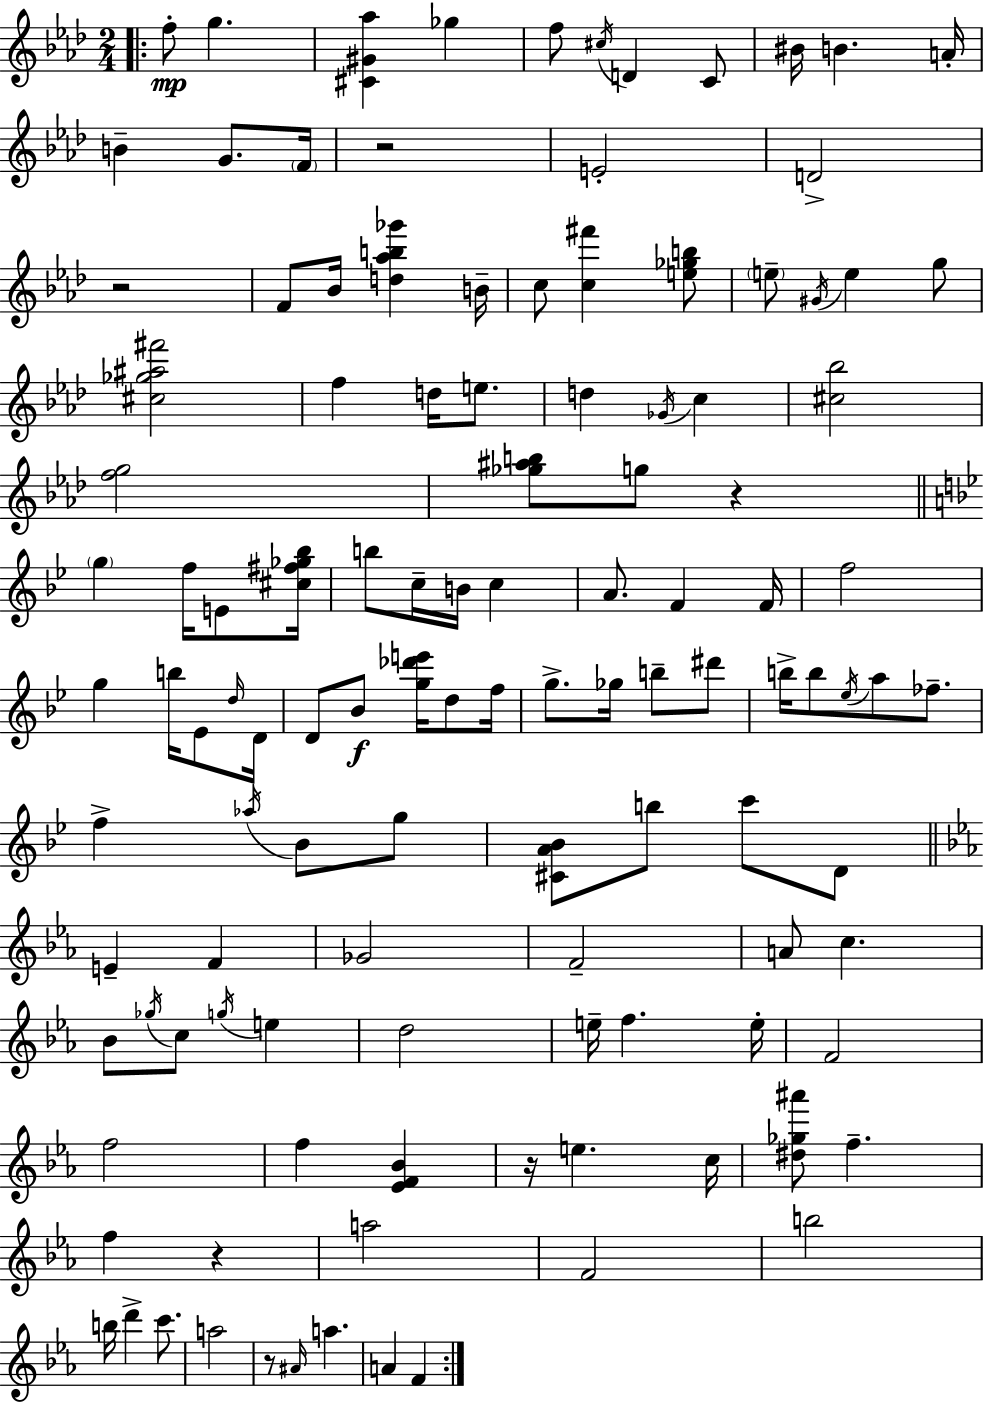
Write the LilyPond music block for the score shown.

{
  \clef treble
  \numericTimeSignature
  \time 2/4
  \key aes \major
  \repeat volta 2 { \bar ".|:" f''8-.\mp g''4. | <cis' gis' aes''>4 ges''4 | f''8 \acciaccatura { cis''16 } d'4 c'8 | bis'16 b'4. a'16-. | \break b'4-- g'8. \parenthesize f'16 | r2 | e'2-. | d'2-> | \break r2 | f'8 bes'16 <d'' aes'' b'' ges'''>4 b'16-- | c''8 <c'' fis'''>4 <e'' ges'' b''>8 | \parenthesize e''8-- \acciaccatura { gis'16 } e''4 g''8 | \break <cis'' ges'' ais'' fis'''>2 | f''4 d''16 e''8. | d''4 \acciaccatura { ges'16 } c''4 | <cis'' bes''>2 | \break <f'' g''>2 | <ges'' ais'' b''>8 g''8 r4 | \bar "||" \break \key bes \major \parenthesize g''4 f''16 e'8 <cis'' fis'' ges'' bes''>16 | b''8 c''16-- b'16 c''4 | a'8. f'4 f'16 | f''2 | \break g''4 b''16 ees'8 \grace { d''16 } d'16 | d'8 bes'8\f <g'' des''' e'''>16 d''8 f''16 | g''8.-> ges''16 b''8-- dis'''8 | b''16-> b''8 \acciaccatura { ees''16 } a''8 fes''8.-- | \break f''4-> \acciaccatura { aes''16 } bes'8 g''8 | <cis' a' bes'>8 b''8 c'''8 d'8 | \bar "||" \break \key ees \major e'4-- f'4 | ges'2 | f'2-- | a'8 c''4. | \break bes'8 \acciaccatura { ges''16 } c''8 \acciaccatura { g''16 } e''4 | d''2 | e''16-- f''4. e''16-. | f'2 | \break f''2 | f''4 <ees' f' bes'>4 | r16 e''4. c''16 | <dis'' ges'' ais'''>8 f''4.-- | \break f''4 r4 | a''2 | f'2 | b''2 | \break b''16 d'''4-> c'''8. | a''2 | r8 \grace { ais'16 } a''4. | a'4 f'4 | \break }
}